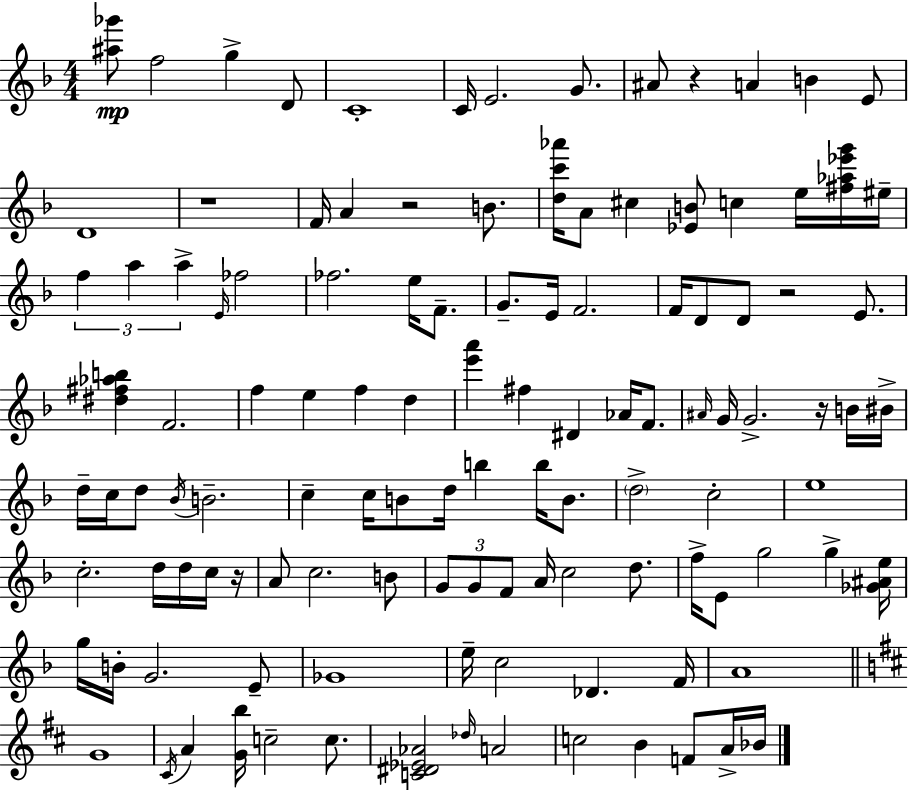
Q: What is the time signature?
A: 4/4